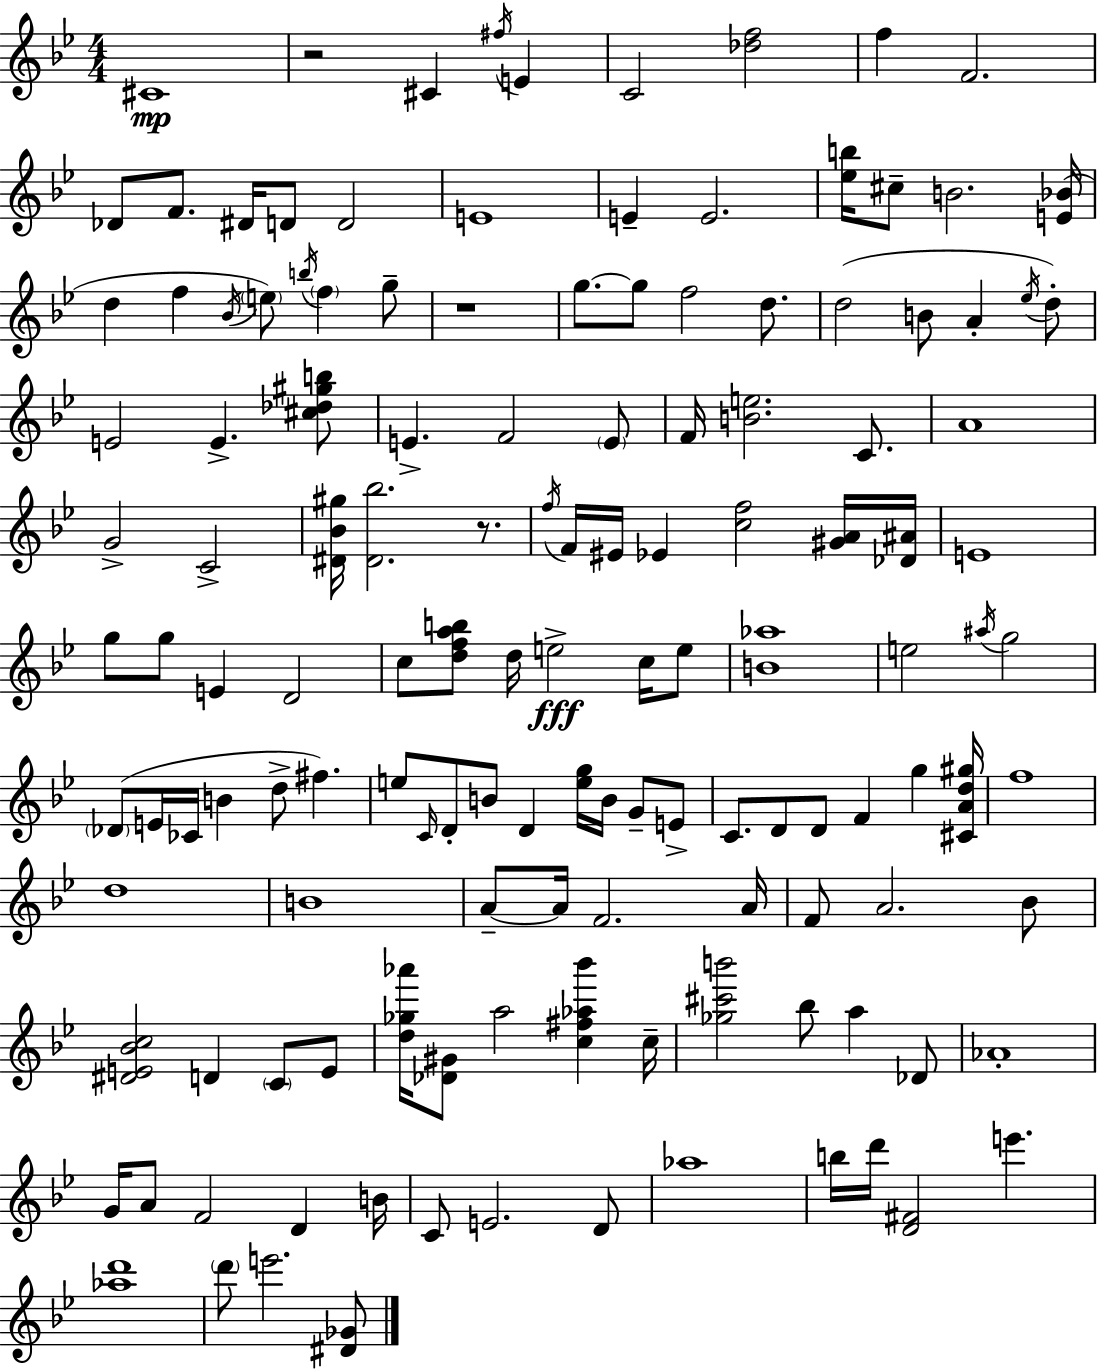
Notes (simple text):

C#4/w R/h C#4/q {F#5/s} E4/q C4/h [Db5,F5]/h F5/q F4/h. Db4/e F4/e. D#4/s D4/e D4/h E4/w E4/q E4/h. [Eb5,B5]/s C#5/e B4/h. [E4,Bb4]/s D5/q F5/q {Bb4/s} E5/e {B5/s} F5/q G5/e R/w G5/e. G5/e F5/h D5/e. D5/h B4/e A4/q {Eb5/s} D5/e E4/h E4/q. [C#5,Db5,G#5,B5]/e E4/q. F4/h E4/e F4/s [B4,E5]/h. C4/e. A4/w G4/h C4/h [D#4,Bb4,G#5]/s [D#4,Bb5]/h. R/e. {F5/s} F4/s E#4/s Eb4/q [C5,F5]/h [G#4,A4]/s [Db4,A#4]/s E4/w G5/e G5/e E4/q D4/h C5/e [D5,F5,A5,B5]/e D5/s E5/h C5/s E5/e [B4,Ab5]/w E5/h {A#5/s} G5/h Db4/e E4/s Cb4/s B4/q D5/e F#5/q. E5/e {C4/s} D4/e B4/e D4/q [E5,G5]/s B4/s G4/e E4/e C4/e. D4/e D4/e F4/q G5/q [C#4,A4,D5,G#5]/s F5/w D5/w B4/w A4/e A4/s F4/h. A4/s F4/e A4/h. Bb4/e [D#4,E4,Bb4,C5]/h D4/q C4/e E4/e [D5,Gb5,Ab6]/s [Db4,G#4]/e A5/h [C5,F#5,Ab5,Bb6]/q C5/s [Gb5,C#6,B6]/h Bb5/e A5/q Db4/e Ab4/w G4/s A4/e F4/h D4/q B4/s C4/e E4/h. D4/e Ab5/w B5/s D6/s [D4,F#4]/h E6/q. [Ab5,D6]/w D6/e E6/h. [D#4,Gb4]/e